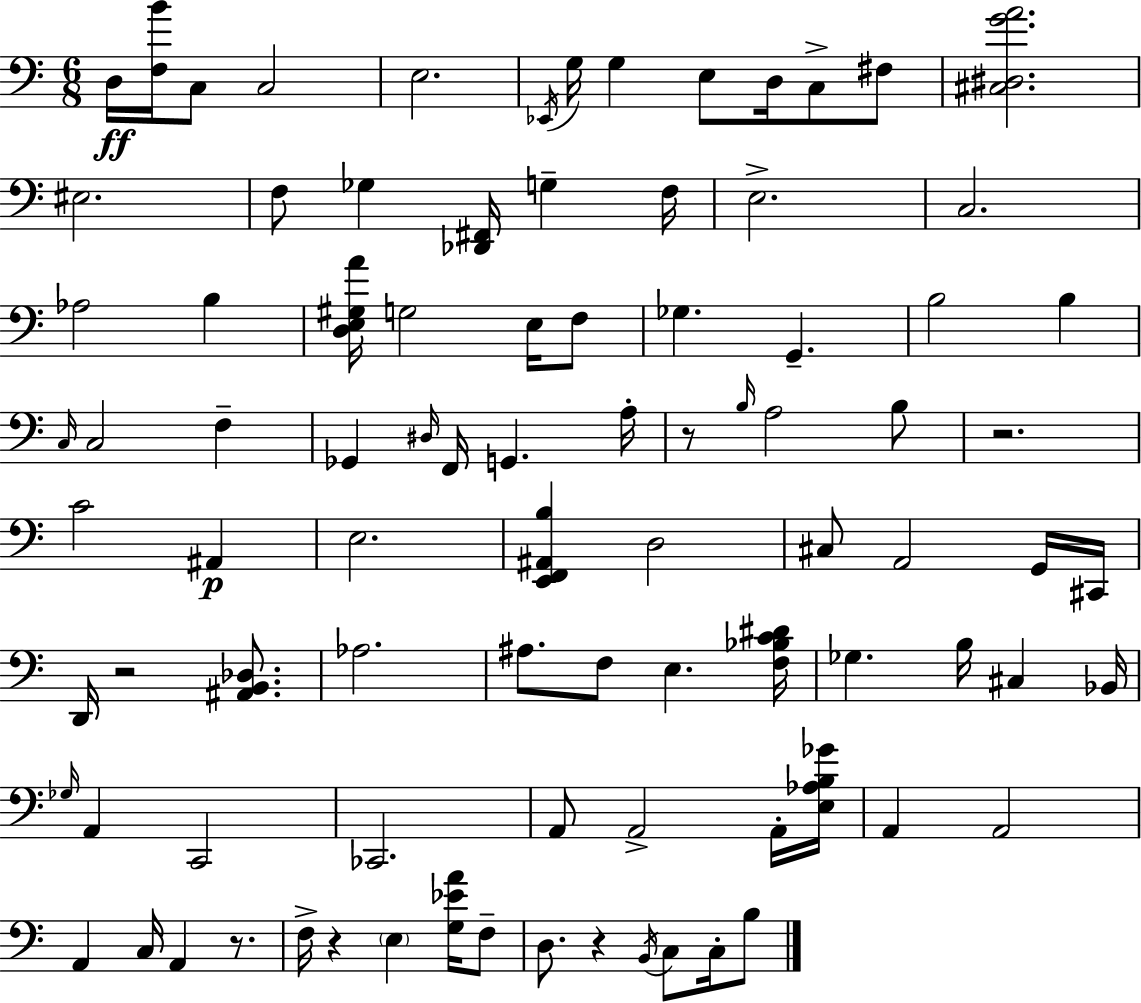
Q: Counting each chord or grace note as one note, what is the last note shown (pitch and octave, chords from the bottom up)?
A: B3